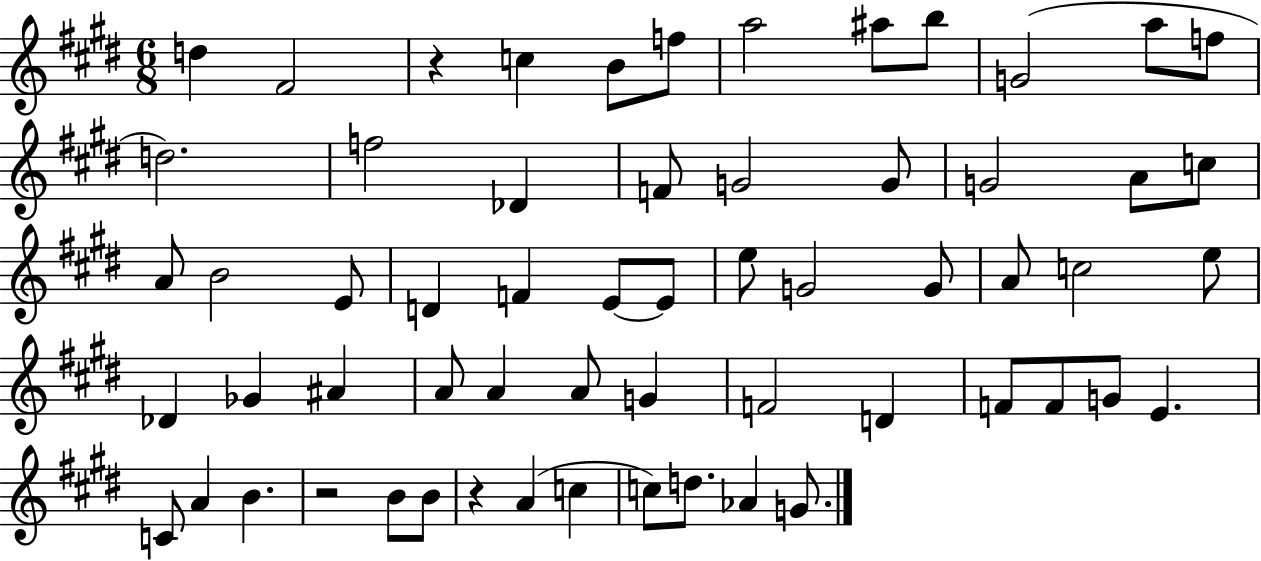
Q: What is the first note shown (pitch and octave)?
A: D5